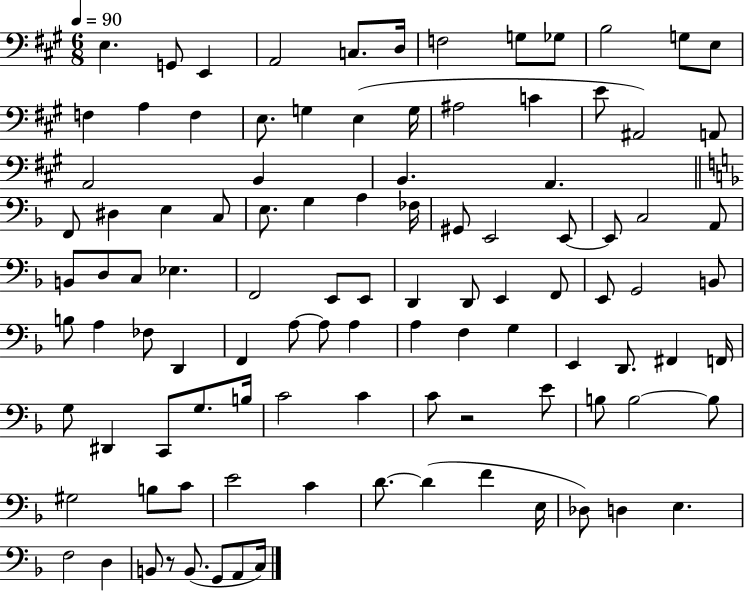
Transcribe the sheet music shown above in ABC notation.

X:1
T:
M:6/8
L:1/8
Q:1/4=90
K:A clef=bass
E,3 =G,, E,,2 | A,,4 =C,3/2 D,/2 | =F,4 =G, _G, | B,4 =G, E, |
=F,2 A,2 =F,2 | E,3/2 =G,2 (E,2 =G,/2 | ^A,4 =C2 | E ^A,,4) =A,, |
A,,4 B,,2 | B,,3 A,,3 ||
K:Dm clef=bass
F,, ^D,2 E,2 C, | E,3/2 G,2 A,2 _F,/2 | ^G,, E,,4 E,,- | E,, C,4 A,, |
=B,, D, C, _E,3 | F,,4 E,, E,, | D,,2 D,, E,,2 F,, | E,, G,,4 =B,, |
=B, A,2 _F, D,,2 | F,,2 A,- A, A,2 | A,2 F,2 G,2 | E,,2 D,,3/2 ^F,,2 =F,,/2 |
G, ^D,,2 C,, G,3/2 =B,/2 | C4 C2 | C z4 E | =B, =B,4- =B, |
^G,4 =B, C | E4 C2 | D3/2- (D2 F2 E,/2 | _D,) =D,2 E,3 |
F,4 D,2 | =B,, z (=B,,3/2 G,, A,, C,/2) |]